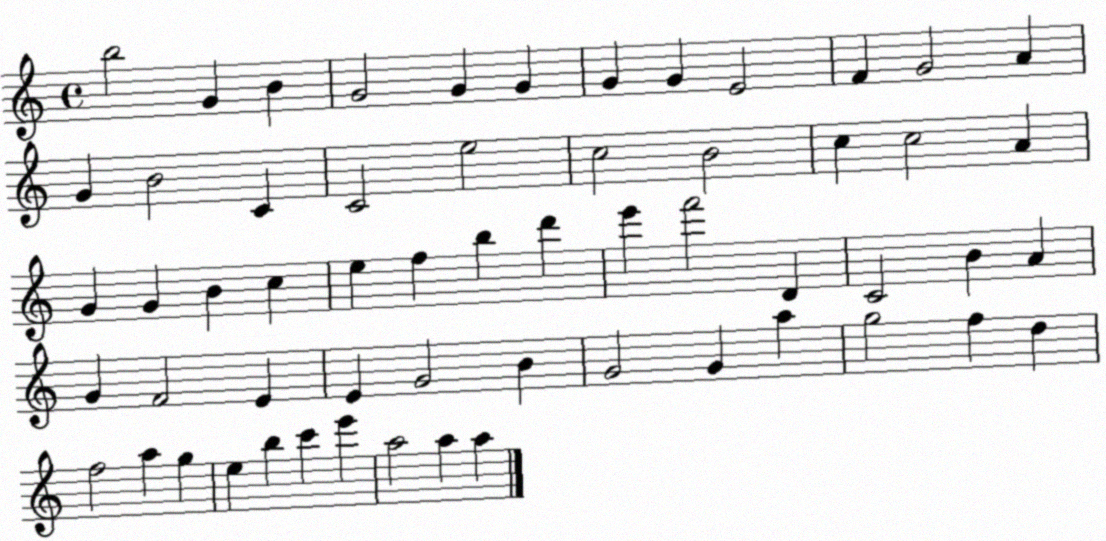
X:1
T:
M:C
L:1/8
K:C
b4 G2 B2 | G4 G2 G2 | G2 G2 E4 | F2 G4 A2 |
G2 B4 C2 | C4 e4 | c4 B4 | c2 c4 A2 |
G2 G2 B2 c2 | e2 f2 b2 d'2 | e'2 f'4 D2 | C4 B2 A2 |
G2 F4 E2 | E2 G4 B2 | G4 G2 a2 | g4 f2 d2 |
f4 a2 g2 | e2 b2 c'2 e'2 | a4 a2 a2 |]